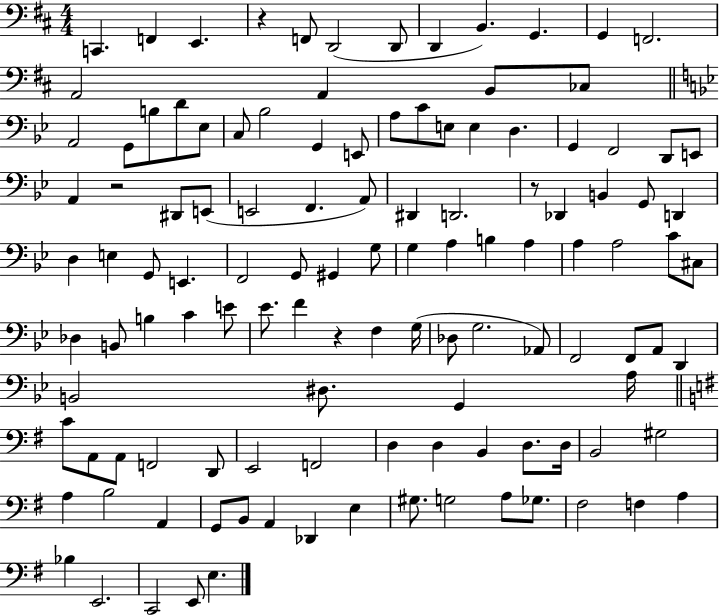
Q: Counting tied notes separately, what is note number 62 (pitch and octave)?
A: Db3